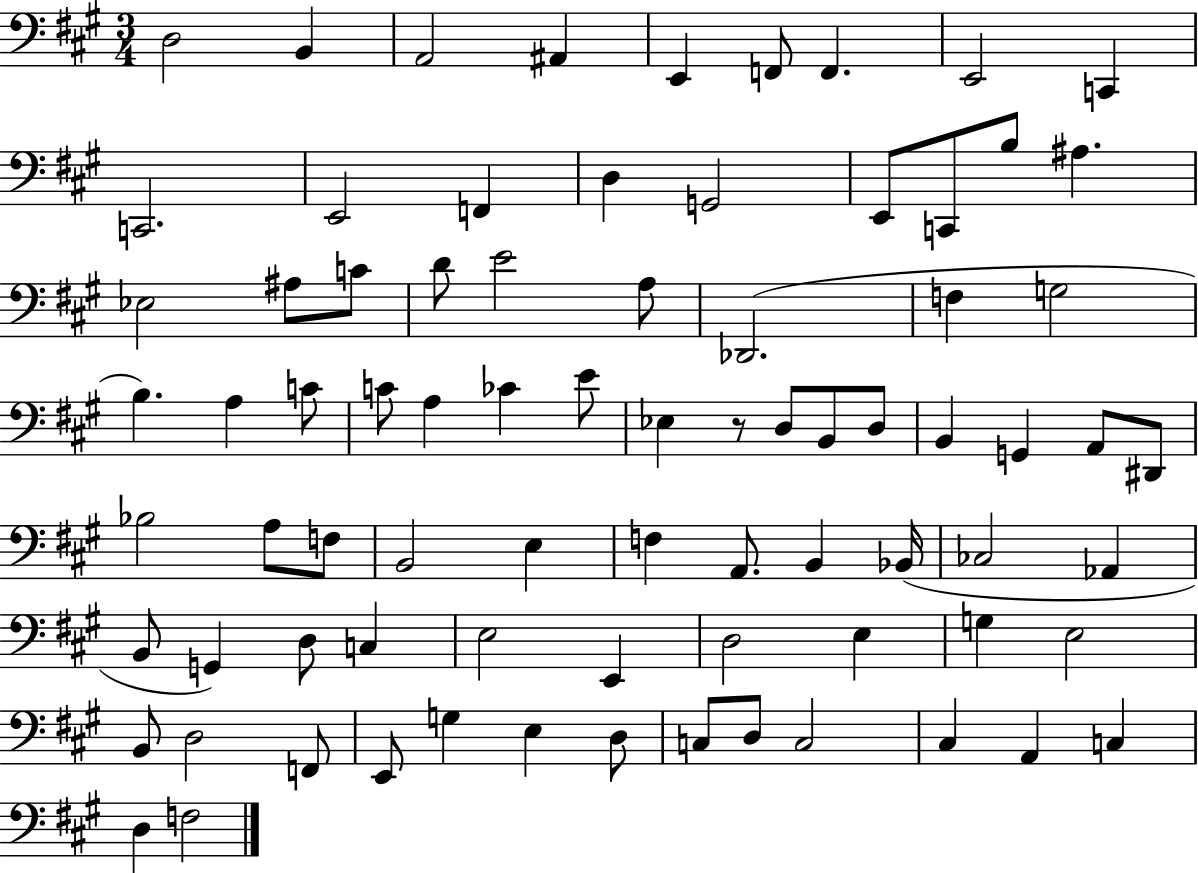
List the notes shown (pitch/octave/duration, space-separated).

D3/h B2/q A2/h A#2/q E2/q F2/e F2/q. E2/h C2/q C2/h. E2/h F2/q D3/q G2/h E2/e C2/e B3/e A#3/q. Eb3/h A#3/e C4/e D4/e E4/h A3/e Db2/h. F3/q G3/h B3/q. A3/q C4/e C4/e A3/q Cb4/q E4/e Eb3/q R/e D3/e B2/e D3/e B2/q G2/q A2/e D#2/e Bb3/h A3/e F3/e B2/h E3/q F3/q A2/e. B2/q Bb2/s Cb3/h Ab2/q B2/e G2/q D3/e C3/q E3/h E2/q D3/h E3/q G3/q E3/h B2/e D3/h F2/e E2/e G3/q E3/q D3/e C3/e D3/e C3/h C#3/q A2/q C3/q D3/q F3/h